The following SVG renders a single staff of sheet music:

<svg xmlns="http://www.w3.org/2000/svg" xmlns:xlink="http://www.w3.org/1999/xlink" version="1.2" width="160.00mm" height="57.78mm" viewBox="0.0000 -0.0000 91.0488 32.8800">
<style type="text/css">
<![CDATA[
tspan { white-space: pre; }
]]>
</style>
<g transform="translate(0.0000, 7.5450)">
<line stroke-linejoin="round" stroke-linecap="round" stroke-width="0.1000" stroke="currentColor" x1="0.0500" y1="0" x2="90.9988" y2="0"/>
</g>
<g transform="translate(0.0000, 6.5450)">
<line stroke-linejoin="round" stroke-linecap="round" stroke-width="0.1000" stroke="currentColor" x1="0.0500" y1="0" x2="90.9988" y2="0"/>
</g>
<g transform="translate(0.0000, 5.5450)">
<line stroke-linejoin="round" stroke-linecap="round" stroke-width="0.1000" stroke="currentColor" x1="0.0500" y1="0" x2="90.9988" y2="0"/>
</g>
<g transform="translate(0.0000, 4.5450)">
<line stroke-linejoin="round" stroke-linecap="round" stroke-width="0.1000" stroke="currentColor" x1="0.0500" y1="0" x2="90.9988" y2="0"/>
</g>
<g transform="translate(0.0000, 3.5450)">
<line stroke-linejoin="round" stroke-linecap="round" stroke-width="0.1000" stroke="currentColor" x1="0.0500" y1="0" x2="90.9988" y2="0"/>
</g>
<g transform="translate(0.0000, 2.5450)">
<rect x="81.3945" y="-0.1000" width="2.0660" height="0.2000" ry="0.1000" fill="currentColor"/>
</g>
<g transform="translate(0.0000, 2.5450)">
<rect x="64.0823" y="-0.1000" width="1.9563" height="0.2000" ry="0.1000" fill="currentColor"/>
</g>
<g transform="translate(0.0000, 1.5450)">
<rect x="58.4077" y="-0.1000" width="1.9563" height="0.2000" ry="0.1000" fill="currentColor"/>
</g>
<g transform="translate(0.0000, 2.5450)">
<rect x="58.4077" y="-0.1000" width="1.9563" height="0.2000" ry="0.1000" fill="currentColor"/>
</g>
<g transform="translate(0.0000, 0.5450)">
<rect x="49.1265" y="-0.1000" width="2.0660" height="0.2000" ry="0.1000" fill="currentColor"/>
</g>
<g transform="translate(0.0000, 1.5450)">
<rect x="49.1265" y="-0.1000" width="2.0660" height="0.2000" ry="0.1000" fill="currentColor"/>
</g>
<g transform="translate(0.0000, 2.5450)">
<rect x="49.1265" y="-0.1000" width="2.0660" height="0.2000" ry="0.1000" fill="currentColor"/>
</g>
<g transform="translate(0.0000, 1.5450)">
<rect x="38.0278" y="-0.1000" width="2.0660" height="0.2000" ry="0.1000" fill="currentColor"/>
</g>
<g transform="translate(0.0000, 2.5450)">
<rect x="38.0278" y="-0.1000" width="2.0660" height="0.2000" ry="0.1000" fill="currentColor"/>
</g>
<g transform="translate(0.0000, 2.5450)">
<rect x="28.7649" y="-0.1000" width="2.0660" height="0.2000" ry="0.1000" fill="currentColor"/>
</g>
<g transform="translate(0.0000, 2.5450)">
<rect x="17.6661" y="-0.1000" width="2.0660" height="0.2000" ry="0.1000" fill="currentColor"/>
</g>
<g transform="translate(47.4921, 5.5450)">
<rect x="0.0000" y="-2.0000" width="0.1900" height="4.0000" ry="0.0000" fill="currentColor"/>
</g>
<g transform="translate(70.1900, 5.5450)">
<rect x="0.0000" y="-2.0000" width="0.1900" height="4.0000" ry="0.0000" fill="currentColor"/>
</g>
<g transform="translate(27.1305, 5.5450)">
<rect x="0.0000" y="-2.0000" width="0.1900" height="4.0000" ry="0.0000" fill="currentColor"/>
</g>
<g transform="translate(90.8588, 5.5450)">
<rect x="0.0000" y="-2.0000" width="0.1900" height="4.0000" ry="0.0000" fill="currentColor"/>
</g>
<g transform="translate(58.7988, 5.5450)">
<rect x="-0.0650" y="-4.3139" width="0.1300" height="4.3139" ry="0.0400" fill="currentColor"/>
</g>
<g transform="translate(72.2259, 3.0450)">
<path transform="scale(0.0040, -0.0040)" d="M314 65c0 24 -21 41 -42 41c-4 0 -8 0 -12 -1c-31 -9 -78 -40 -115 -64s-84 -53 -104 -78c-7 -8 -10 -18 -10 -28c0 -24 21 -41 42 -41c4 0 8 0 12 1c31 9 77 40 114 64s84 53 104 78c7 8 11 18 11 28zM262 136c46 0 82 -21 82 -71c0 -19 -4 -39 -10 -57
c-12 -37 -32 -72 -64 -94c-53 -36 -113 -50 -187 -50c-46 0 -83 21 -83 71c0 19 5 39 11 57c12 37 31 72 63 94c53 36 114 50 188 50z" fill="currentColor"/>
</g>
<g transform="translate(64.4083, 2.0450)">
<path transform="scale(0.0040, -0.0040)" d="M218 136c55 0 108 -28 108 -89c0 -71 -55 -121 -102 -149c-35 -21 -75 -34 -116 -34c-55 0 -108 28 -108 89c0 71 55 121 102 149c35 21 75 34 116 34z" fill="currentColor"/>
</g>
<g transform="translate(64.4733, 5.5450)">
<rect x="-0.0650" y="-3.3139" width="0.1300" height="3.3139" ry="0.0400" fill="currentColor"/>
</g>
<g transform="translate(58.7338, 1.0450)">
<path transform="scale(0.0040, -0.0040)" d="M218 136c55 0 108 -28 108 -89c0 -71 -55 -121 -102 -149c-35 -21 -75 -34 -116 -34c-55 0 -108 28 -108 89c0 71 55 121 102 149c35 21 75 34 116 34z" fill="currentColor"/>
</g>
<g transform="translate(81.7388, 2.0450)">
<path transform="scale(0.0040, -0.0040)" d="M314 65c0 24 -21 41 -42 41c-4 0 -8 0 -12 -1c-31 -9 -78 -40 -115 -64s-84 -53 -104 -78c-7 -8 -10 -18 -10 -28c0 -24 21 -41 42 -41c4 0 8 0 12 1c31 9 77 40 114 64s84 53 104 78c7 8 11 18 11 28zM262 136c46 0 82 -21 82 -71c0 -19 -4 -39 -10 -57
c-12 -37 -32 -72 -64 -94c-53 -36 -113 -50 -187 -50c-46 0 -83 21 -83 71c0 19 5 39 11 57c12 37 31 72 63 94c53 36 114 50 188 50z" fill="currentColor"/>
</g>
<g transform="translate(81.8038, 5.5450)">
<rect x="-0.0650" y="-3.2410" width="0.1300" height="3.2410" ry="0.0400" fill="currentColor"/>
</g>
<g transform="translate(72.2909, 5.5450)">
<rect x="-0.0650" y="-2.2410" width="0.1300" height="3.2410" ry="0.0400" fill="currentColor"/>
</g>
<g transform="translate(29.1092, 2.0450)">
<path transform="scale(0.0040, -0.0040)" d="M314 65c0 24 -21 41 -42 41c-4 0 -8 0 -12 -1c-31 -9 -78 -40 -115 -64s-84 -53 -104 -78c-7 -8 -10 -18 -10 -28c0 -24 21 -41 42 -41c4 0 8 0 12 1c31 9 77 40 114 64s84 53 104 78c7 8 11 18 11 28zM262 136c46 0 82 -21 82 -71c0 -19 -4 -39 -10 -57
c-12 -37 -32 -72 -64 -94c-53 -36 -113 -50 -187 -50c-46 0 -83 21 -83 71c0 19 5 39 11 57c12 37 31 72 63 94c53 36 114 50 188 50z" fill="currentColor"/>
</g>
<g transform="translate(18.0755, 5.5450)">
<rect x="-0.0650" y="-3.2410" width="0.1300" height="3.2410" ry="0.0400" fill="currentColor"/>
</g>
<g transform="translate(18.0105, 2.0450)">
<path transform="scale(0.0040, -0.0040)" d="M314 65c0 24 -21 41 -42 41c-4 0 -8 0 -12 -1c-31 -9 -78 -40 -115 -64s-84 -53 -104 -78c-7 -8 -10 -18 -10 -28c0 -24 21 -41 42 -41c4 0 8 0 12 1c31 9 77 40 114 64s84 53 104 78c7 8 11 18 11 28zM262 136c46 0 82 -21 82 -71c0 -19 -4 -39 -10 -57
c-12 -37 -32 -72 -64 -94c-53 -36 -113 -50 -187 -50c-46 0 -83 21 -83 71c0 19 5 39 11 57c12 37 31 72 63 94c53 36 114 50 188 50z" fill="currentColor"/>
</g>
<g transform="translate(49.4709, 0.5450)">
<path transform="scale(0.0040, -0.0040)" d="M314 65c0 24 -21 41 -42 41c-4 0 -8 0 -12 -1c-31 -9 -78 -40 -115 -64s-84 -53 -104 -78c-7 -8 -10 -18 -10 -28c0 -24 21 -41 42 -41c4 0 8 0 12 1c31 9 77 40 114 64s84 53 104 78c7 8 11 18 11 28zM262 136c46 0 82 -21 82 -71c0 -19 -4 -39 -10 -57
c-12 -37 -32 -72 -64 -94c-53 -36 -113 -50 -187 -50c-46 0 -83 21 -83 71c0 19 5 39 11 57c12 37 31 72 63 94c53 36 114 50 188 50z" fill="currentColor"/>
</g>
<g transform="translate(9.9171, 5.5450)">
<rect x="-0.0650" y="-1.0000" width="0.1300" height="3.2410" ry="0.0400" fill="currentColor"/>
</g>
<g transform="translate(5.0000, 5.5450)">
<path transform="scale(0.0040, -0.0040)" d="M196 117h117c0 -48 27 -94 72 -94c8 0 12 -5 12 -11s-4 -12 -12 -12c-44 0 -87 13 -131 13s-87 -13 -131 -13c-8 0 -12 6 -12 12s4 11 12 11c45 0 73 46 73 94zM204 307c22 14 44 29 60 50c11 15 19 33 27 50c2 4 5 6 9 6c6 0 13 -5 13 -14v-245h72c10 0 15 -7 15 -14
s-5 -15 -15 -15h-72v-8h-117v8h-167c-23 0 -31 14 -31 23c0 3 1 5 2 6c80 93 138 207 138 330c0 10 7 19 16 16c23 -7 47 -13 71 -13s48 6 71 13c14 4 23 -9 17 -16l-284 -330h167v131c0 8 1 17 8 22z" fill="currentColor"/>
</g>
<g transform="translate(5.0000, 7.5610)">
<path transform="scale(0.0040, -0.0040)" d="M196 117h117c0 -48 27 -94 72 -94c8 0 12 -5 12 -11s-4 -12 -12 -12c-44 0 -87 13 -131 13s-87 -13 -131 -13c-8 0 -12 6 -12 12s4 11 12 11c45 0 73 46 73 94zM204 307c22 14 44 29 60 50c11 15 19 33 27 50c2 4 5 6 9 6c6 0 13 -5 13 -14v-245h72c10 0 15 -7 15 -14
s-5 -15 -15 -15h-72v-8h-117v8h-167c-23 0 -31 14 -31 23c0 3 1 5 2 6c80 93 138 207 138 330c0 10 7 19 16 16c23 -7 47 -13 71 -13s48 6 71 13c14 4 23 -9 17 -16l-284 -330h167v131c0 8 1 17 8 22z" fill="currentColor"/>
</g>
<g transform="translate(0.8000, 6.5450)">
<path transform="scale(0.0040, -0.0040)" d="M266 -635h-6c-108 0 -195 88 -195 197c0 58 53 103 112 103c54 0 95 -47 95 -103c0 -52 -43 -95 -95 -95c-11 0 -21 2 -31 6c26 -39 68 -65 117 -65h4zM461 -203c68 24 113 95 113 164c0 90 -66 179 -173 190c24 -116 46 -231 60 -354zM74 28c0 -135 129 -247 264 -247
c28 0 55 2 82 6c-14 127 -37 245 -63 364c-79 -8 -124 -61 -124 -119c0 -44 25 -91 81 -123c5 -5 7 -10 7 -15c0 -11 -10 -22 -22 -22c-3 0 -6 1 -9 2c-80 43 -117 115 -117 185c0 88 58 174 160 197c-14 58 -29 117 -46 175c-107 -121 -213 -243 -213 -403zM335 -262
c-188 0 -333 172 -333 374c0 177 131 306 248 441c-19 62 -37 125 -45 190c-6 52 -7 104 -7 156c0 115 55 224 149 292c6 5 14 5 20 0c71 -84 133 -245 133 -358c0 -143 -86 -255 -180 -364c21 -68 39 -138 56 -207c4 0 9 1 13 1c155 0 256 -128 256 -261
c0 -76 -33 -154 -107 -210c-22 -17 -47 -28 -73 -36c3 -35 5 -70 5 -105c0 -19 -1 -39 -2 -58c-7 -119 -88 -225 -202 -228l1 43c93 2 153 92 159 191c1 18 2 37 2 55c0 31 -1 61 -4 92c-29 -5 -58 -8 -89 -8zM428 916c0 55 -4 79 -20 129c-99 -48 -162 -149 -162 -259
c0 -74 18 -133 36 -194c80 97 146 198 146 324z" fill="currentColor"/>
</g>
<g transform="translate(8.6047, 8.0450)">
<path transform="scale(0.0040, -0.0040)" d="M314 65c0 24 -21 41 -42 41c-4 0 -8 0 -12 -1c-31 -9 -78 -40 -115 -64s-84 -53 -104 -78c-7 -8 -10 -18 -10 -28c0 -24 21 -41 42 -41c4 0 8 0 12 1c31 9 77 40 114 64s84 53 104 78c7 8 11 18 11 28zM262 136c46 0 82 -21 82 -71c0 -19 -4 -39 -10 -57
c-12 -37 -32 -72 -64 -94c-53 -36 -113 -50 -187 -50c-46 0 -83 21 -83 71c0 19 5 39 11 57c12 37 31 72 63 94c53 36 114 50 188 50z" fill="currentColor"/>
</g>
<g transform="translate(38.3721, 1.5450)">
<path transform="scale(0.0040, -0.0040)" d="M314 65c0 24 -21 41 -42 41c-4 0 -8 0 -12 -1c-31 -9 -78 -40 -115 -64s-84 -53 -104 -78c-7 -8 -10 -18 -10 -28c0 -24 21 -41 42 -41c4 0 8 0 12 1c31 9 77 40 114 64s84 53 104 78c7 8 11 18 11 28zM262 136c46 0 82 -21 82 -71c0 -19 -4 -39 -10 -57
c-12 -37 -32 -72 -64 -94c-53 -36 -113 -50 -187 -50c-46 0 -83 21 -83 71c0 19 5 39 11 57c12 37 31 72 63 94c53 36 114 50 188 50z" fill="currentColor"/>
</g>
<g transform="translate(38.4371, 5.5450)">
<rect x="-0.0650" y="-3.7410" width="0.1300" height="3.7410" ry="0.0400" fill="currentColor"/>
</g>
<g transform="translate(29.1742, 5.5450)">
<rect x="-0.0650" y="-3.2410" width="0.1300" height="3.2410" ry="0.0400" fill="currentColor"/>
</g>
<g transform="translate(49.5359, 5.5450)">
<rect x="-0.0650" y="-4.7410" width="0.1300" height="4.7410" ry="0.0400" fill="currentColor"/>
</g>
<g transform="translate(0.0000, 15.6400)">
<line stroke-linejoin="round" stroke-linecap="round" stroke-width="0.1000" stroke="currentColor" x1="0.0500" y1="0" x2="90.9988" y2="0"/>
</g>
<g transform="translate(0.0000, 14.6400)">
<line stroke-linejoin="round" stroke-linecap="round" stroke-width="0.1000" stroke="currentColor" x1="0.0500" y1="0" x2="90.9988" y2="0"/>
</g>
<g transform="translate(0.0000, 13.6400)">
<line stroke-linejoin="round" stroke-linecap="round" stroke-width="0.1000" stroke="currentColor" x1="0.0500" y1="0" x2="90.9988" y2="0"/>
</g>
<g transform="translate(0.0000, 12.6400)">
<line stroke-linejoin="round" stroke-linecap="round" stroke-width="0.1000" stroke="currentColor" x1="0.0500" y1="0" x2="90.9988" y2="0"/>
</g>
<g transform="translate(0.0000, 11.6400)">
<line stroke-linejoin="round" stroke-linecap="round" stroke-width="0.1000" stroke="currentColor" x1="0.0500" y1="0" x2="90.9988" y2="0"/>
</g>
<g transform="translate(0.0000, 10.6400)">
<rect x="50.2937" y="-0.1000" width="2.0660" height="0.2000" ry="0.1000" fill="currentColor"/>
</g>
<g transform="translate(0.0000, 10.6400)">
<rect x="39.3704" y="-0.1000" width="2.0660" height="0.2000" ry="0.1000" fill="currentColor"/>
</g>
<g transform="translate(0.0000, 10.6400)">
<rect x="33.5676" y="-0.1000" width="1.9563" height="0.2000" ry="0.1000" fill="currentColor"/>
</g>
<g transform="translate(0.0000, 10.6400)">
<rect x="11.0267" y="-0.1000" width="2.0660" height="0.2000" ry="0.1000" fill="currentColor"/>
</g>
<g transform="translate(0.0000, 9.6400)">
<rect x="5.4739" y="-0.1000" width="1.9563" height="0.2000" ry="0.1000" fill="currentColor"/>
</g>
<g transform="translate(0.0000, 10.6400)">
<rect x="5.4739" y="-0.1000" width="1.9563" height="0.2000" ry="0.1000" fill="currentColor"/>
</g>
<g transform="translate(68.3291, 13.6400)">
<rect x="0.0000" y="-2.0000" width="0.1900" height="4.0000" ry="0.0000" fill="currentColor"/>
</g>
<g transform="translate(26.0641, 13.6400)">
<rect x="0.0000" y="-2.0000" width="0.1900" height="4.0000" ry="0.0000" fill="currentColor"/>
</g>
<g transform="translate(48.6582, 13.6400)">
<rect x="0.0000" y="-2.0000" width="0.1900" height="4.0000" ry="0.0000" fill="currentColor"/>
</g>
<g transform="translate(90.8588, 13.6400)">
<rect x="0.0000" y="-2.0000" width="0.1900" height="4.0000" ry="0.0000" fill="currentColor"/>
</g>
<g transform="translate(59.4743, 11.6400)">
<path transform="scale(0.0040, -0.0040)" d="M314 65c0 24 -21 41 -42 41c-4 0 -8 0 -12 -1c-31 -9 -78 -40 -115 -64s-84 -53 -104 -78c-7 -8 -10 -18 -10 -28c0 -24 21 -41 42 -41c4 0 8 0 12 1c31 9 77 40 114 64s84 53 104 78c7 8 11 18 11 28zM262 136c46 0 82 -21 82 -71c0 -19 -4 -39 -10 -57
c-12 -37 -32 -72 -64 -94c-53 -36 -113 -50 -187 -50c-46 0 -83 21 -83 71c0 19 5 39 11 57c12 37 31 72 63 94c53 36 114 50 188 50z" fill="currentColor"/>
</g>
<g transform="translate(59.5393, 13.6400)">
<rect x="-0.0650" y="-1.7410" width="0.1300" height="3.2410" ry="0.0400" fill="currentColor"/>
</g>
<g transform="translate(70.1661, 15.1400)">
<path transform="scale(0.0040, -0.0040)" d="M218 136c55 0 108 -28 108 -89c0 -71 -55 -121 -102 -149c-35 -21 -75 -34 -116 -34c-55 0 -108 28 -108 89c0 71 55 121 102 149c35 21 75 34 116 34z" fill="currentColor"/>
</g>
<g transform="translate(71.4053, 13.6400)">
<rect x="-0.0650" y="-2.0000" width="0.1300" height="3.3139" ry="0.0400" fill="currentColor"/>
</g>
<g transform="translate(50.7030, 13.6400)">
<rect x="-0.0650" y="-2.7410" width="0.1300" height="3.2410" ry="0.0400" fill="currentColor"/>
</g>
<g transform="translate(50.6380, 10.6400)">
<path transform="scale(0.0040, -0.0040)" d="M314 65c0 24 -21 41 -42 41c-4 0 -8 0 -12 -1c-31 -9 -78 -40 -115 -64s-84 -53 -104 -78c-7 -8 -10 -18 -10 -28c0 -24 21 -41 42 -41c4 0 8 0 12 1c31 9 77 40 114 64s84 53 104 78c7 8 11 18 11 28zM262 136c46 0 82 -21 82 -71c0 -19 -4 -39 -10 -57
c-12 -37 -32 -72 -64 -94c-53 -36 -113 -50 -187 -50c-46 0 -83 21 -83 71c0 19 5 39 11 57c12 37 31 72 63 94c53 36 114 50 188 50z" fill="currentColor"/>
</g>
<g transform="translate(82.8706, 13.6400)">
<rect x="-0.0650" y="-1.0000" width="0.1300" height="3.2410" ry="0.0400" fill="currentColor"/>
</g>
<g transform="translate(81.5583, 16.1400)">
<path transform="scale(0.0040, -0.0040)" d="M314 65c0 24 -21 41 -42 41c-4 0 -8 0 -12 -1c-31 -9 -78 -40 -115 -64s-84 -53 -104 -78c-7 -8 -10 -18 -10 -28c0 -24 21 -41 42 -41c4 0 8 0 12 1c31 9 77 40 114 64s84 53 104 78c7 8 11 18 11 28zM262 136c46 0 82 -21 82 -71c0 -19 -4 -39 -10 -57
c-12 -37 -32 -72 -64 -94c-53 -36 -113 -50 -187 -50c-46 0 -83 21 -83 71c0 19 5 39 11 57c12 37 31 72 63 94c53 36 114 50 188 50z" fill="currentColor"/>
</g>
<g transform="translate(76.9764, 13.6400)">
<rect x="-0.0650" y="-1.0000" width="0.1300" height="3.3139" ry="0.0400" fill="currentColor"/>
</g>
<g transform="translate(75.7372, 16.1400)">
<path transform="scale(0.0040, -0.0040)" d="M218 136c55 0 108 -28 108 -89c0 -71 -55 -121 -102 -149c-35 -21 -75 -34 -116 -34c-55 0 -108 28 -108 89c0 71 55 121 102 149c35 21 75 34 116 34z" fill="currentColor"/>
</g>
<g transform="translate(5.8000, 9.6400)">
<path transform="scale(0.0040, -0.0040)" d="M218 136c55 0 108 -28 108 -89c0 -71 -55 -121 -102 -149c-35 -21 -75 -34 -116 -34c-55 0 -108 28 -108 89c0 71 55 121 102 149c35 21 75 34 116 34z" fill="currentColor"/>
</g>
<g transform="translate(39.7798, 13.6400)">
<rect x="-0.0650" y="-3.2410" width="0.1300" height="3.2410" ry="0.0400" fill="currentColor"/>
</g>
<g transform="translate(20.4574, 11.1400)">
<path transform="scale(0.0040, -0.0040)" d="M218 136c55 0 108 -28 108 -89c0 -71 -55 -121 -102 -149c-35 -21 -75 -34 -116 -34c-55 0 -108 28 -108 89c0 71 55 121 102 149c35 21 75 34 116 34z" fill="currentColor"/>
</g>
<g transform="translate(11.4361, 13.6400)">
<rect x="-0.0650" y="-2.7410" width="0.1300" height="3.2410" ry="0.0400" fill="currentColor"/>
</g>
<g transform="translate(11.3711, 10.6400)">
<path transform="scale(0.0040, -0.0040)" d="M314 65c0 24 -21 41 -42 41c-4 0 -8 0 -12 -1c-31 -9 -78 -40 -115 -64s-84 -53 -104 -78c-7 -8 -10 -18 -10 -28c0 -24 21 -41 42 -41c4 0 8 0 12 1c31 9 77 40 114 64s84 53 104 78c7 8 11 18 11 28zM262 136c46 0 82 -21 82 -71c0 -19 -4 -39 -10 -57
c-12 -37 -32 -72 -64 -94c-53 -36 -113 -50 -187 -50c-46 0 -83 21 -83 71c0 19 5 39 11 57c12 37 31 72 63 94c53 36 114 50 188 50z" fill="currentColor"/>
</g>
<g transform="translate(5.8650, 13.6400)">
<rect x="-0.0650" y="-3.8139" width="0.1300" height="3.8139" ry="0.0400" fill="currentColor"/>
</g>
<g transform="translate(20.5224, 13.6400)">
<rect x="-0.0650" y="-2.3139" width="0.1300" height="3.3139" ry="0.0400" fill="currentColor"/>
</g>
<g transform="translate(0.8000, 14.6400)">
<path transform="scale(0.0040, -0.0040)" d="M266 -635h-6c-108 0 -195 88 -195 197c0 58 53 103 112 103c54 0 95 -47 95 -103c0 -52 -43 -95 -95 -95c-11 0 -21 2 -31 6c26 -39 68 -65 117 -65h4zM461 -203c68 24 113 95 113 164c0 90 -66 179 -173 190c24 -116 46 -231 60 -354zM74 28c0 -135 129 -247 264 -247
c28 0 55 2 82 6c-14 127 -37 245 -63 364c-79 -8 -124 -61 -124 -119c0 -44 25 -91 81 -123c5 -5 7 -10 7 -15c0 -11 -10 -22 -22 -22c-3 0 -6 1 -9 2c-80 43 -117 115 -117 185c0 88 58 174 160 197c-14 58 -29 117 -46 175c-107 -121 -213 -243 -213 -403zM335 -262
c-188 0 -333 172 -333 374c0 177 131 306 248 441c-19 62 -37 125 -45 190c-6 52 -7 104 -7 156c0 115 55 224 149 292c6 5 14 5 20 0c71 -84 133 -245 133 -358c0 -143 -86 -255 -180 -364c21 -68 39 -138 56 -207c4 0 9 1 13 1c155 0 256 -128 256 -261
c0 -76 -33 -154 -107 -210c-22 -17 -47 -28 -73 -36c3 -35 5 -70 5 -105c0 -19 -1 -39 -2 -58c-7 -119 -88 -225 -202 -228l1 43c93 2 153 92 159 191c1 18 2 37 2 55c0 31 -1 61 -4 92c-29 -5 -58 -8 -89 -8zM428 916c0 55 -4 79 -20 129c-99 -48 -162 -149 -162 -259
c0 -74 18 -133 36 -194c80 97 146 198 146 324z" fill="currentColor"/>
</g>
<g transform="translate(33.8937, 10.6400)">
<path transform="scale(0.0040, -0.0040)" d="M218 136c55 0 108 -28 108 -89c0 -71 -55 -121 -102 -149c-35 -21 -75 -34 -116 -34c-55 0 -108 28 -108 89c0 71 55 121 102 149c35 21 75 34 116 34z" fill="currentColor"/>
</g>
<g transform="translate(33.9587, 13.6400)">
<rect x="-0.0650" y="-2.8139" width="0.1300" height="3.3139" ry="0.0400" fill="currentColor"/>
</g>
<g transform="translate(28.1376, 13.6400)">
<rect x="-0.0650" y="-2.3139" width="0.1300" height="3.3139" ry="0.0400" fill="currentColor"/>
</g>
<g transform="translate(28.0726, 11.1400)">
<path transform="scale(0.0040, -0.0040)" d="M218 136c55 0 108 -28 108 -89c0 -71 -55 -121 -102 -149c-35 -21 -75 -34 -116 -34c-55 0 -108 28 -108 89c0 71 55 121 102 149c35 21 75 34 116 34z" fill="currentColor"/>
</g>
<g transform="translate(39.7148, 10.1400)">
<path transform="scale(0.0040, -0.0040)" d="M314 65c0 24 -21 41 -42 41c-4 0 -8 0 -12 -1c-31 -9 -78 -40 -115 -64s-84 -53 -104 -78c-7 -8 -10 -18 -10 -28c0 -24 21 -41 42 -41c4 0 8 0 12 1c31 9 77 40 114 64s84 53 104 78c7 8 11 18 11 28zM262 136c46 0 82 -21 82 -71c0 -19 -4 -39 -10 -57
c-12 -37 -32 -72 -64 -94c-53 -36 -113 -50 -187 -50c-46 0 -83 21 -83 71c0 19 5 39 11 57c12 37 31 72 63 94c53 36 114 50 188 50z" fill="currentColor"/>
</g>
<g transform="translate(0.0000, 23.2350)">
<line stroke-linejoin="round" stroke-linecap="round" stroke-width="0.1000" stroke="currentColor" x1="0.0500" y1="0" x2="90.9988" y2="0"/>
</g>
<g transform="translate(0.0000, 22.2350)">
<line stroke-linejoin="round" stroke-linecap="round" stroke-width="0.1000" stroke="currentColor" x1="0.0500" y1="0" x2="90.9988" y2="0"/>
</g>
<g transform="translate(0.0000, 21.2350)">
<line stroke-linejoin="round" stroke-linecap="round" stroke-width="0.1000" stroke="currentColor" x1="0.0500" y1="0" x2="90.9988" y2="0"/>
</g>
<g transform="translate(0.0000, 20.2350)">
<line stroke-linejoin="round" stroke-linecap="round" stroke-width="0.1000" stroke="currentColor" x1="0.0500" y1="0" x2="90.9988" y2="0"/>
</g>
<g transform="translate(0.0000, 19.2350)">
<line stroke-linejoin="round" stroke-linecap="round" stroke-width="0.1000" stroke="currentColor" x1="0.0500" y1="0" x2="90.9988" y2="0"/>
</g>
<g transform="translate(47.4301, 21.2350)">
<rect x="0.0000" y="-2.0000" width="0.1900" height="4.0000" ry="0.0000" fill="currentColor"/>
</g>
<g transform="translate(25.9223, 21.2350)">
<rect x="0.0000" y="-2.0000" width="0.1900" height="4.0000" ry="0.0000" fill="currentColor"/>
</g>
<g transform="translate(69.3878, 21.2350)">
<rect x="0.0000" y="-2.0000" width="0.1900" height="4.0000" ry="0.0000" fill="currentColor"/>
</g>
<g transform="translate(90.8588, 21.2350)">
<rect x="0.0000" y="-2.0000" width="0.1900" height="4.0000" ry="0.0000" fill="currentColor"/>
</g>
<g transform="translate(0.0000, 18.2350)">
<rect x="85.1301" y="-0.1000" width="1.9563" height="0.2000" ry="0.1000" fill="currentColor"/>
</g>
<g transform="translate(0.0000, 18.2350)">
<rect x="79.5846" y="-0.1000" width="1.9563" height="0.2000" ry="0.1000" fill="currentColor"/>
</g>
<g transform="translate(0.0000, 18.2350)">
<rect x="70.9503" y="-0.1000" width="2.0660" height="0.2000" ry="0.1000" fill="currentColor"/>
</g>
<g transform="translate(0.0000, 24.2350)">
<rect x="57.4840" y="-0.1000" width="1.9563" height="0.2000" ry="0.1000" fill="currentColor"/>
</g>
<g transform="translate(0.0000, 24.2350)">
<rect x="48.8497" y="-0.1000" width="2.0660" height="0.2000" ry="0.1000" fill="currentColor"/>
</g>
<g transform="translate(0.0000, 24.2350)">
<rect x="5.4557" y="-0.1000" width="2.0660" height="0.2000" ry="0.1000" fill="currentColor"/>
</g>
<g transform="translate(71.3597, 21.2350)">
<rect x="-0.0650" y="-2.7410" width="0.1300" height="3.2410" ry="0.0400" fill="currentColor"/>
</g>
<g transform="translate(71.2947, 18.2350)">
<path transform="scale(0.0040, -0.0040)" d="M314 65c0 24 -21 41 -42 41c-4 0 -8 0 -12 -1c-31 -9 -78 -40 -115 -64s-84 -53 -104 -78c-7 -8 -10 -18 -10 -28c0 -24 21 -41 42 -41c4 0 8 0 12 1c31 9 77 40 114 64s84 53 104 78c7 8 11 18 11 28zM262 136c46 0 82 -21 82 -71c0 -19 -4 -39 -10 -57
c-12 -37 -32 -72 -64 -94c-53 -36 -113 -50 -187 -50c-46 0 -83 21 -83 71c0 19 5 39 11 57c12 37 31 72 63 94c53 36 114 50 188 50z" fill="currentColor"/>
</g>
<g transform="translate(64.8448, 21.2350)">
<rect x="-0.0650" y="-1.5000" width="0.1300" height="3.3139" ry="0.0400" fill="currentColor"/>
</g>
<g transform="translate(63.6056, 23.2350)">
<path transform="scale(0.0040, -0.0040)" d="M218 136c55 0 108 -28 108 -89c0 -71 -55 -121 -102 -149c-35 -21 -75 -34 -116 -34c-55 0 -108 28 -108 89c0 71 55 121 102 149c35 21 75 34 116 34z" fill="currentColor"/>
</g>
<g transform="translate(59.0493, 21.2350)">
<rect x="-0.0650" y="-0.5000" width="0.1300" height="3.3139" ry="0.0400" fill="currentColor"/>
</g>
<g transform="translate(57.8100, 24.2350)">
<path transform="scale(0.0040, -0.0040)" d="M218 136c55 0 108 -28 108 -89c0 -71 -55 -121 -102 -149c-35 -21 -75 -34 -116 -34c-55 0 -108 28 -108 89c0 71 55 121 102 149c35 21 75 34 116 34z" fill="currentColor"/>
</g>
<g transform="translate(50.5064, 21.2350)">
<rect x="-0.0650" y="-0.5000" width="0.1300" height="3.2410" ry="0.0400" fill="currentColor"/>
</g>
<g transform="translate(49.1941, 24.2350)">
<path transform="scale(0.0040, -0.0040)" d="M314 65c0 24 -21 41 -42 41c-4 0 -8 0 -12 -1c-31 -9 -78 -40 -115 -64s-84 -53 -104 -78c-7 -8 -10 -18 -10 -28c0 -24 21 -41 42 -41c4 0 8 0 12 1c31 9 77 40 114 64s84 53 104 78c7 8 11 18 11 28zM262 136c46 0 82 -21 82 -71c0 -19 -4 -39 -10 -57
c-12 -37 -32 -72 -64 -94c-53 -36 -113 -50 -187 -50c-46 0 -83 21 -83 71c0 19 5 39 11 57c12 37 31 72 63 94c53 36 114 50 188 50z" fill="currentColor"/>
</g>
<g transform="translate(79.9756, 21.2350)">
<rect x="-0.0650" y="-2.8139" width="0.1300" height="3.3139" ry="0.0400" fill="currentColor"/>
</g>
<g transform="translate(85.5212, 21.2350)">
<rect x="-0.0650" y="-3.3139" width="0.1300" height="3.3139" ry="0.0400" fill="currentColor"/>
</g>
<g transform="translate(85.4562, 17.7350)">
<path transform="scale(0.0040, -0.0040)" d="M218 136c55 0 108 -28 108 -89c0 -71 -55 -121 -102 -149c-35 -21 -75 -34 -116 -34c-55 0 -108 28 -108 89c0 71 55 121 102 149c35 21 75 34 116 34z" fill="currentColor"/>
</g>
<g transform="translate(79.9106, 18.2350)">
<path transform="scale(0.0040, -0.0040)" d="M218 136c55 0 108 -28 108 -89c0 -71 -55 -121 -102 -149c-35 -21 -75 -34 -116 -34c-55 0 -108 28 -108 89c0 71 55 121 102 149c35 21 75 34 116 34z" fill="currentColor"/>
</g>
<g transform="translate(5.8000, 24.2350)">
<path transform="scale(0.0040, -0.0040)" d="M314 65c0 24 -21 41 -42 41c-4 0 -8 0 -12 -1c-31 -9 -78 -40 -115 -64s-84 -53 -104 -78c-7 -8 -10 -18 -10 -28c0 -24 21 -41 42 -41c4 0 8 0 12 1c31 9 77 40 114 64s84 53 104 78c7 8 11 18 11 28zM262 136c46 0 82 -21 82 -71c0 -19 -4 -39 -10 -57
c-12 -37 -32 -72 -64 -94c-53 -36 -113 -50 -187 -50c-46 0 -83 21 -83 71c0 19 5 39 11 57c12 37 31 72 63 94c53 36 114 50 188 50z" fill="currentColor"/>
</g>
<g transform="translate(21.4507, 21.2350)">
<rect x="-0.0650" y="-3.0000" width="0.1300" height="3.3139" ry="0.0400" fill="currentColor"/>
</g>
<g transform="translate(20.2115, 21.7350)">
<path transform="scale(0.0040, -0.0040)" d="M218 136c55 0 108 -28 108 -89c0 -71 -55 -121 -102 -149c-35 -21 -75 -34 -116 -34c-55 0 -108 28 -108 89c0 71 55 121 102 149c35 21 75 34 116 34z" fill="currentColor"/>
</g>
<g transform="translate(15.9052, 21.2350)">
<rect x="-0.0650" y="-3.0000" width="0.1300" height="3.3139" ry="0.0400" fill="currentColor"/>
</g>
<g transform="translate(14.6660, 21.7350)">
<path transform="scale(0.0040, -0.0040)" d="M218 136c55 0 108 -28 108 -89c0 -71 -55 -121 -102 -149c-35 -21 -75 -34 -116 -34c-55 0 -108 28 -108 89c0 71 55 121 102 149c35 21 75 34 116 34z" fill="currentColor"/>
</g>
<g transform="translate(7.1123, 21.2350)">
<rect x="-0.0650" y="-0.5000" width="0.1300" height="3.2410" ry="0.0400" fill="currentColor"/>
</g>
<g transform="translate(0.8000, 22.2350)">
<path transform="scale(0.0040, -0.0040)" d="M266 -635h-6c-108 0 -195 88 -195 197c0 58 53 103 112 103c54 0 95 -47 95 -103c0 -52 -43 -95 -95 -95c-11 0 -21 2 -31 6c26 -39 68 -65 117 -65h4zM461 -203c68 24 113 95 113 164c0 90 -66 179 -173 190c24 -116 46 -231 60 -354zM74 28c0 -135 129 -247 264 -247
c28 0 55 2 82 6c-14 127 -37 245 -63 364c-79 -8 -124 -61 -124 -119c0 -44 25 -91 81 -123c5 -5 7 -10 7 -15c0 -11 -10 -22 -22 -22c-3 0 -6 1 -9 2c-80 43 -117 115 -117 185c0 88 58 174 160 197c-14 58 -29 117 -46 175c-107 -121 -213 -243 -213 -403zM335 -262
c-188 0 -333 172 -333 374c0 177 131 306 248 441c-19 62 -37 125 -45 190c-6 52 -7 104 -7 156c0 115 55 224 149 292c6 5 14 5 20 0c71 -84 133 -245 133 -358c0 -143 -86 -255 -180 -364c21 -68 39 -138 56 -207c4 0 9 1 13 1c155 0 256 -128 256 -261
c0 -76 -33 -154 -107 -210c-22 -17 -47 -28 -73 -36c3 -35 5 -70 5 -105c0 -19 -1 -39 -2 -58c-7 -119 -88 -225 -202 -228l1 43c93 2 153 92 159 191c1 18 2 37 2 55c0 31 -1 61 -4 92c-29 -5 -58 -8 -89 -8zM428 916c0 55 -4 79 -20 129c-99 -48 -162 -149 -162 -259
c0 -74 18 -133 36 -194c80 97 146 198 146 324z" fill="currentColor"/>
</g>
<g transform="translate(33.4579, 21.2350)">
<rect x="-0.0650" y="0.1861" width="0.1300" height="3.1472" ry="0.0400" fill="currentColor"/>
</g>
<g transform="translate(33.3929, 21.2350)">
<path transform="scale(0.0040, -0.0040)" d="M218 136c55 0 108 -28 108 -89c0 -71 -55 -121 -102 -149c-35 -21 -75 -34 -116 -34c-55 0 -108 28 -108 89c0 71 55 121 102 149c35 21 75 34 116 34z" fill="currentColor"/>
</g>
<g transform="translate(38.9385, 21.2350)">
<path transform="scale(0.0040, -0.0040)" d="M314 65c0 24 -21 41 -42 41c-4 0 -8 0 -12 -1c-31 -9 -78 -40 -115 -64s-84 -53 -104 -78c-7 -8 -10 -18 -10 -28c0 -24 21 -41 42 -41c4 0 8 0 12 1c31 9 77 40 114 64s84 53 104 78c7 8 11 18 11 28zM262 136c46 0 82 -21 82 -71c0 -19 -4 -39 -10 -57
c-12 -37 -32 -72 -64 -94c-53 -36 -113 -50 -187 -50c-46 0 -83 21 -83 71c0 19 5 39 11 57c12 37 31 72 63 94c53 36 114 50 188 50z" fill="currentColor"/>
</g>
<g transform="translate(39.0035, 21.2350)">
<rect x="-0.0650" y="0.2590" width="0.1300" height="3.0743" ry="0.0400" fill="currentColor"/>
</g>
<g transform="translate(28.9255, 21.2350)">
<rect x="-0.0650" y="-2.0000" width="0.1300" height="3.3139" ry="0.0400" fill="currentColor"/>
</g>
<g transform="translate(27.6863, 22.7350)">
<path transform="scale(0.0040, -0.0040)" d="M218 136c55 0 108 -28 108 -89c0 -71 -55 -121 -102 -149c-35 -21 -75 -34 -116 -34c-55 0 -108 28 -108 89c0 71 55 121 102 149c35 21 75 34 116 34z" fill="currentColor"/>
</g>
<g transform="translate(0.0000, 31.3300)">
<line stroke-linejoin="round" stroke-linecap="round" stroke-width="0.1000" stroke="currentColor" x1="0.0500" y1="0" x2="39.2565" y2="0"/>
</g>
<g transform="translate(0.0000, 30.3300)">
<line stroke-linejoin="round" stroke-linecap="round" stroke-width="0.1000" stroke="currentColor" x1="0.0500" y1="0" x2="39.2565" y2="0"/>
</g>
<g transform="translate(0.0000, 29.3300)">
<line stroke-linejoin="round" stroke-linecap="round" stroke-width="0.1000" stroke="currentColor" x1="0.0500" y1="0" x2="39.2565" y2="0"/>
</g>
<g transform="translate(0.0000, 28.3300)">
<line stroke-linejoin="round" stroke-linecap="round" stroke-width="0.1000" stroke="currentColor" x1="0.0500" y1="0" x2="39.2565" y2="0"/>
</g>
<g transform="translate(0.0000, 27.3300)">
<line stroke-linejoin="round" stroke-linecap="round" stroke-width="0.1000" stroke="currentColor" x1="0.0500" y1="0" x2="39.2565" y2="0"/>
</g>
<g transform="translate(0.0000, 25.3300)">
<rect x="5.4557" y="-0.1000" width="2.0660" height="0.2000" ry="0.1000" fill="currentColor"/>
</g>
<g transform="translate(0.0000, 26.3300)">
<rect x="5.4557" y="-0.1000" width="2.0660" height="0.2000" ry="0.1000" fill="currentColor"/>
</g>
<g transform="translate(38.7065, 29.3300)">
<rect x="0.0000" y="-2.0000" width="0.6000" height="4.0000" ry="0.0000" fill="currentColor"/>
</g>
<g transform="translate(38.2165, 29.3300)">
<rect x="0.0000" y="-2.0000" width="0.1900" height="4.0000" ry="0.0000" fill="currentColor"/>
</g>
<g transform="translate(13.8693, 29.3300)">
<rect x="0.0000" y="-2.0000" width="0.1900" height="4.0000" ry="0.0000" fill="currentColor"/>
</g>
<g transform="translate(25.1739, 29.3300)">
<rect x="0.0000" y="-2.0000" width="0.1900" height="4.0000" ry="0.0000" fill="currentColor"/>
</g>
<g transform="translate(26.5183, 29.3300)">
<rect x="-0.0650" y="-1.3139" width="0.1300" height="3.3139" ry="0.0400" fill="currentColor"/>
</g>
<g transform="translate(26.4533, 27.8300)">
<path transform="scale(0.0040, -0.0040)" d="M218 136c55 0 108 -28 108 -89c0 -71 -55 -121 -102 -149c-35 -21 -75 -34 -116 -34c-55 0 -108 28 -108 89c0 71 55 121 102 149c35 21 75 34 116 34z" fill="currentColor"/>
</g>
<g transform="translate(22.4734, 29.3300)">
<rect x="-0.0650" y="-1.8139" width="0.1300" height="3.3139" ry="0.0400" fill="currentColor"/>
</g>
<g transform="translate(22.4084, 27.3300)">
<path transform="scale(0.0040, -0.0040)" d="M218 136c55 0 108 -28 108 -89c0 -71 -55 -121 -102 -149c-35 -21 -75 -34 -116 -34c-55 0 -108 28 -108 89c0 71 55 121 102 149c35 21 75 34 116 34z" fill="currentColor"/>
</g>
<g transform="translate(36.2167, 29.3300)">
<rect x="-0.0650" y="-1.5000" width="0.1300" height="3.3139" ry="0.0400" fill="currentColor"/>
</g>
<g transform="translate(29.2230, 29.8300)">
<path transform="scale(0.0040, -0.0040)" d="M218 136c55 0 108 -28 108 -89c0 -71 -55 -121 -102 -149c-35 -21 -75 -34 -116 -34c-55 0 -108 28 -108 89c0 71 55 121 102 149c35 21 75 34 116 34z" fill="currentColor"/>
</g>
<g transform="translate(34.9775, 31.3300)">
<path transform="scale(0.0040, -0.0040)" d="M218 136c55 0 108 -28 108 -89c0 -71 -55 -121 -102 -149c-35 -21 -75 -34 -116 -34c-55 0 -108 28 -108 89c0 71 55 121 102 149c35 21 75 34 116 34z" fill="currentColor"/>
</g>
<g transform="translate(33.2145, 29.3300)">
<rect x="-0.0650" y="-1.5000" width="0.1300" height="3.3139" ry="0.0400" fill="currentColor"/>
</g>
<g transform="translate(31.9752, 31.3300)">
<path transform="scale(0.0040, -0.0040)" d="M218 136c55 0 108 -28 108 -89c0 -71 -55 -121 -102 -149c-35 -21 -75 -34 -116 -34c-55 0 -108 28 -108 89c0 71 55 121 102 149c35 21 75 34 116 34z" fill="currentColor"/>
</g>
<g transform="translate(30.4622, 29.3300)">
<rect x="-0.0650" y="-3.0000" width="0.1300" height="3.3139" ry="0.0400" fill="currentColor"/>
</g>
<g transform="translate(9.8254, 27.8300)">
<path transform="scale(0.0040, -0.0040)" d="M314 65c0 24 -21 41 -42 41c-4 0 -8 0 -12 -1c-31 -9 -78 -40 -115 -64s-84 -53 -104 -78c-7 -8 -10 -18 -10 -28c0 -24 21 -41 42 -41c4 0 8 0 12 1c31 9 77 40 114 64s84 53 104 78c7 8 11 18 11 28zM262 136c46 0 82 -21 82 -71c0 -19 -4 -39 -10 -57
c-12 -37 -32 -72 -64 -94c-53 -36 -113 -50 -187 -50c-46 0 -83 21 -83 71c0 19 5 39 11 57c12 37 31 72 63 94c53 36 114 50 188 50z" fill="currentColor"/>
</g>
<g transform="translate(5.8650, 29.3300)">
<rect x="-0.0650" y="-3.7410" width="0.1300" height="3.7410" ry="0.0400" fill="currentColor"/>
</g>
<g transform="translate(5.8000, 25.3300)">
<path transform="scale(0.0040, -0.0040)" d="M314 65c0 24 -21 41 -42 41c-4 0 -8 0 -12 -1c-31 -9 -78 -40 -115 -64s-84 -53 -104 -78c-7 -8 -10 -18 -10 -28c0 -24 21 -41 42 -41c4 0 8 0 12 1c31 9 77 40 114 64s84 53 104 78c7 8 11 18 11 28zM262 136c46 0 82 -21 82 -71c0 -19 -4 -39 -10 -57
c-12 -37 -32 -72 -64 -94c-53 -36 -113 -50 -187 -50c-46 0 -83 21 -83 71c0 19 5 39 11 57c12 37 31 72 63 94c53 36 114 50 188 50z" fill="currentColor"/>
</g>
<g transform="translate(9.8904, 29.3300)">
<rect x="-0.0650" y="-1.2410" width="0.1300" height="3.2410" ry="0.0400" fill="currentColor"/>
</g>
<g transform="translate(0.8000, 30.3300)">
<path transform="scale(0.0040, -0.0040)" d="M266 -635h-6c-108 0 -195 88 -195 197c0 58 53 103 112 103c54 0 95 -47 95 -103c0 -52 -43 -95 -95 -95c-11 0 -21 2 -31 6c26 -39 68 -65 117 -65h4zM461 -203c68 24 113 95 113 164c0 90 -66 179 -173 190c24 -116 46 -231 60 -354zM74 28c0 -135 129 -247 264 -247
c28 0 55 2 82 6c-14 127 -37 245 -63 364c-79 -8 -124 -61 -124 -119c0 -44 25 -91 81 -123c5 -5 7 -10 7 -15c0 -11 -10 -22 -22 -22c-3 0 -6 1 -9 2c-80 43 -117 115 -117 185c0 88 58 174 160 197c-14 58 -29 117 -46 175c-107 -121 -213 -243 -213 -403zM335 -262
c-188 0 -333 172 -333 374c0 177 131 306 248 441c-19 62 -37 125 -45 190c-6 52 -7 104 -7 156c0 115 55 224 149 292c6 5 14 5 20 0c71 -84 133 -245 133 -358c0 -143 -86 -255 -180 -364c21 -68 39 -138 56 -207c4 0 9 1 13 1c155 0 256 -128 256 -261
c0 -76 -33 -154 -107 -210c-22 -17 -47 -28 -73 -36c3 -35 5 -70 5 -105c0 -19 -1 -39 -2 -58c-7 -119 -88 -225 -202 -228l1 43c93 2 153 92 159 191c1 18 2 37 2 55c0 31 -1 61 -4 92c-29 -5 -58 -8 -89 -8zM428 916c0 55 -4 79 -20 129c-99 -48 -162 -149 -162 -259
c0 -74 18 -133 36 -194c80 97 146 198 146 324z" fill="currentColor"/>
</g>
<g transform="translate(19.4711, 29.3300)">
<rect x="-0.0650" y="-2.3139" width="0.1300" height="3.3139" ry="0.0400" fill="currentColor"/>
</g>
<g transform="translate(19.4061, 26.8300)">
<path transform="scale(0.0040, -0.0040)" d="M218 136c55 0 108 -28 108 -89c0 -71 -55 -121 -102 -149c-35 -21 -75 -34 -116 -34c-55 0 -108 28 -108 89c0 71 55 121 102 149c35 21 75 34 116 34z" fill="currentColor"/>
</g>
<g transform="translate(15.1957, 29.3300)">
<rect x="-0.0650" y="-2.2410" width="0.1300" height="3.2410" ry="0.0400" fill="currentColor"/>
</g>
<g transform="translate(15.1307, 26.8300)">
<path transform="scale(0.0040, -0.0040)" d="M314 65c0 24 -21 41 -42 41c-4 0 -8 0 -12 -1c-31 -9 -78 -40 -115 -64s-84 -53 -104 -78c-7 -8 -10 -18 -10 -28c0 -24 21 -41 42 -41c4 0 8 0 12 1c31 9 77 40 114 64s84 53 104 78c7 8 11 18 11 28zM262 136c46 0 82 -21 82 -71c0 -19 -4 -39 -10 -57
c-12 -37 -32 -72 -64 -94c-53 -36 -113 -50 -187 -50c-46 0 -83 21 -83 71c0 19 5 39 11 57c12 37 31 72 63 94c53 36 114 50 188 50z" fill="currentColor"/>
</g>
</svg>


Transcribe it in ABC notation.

X:1
T:
M:4/4
L:1/8
K:C
D4 b4 | b4 c'4 | e'4 d'2 b2 | g4 b4 |
c'2 a4 g2 | g2 a2 b4 | a4 f4 | F2 D2 D4 |
C4 A2 A2 | F2 B2 B4 | C4 C2 E2 | a4 a2 b2 |
c'4 e4 | g4 g2 f2 | e2 A2 E2 E2 |]